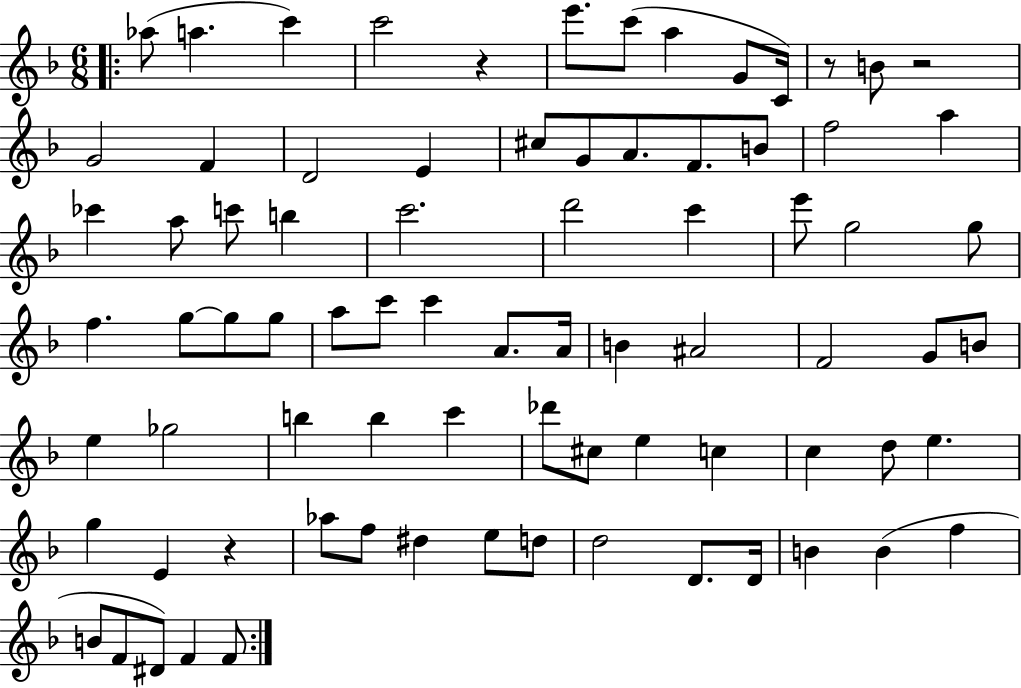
Ab5/e A5/q. C6/q C6/h R/q E6/e. C6/e A5/q G4/e C4/s R/e B4/e R/h G4/h F4/q D4/h E4/q C#5/e G4/e A4/e. F4/e. B4/e F5/h A5/q Cb6/q A5/e C6/e B5/q C6/h. D6/h C6/q E6/e G5/h G5/e F5/q. G5/e G5/e G5/e A5/e C6/e C6/q A4/e. A4/s B4/q A#4/h F4/h G4/e B4/e E5/q Gb5/h B5/q B5/q C6/q Db6/e C#5/e E5/q C5/q C5/q D5/e E5/q. G5/q E4/q R/q Ab5/e F5/e D#5/q E5/e D5/e D5/h D4/e. D4/s B4/q B4/q F5/q B4/e F4/e D#4/e F4/q F4/e